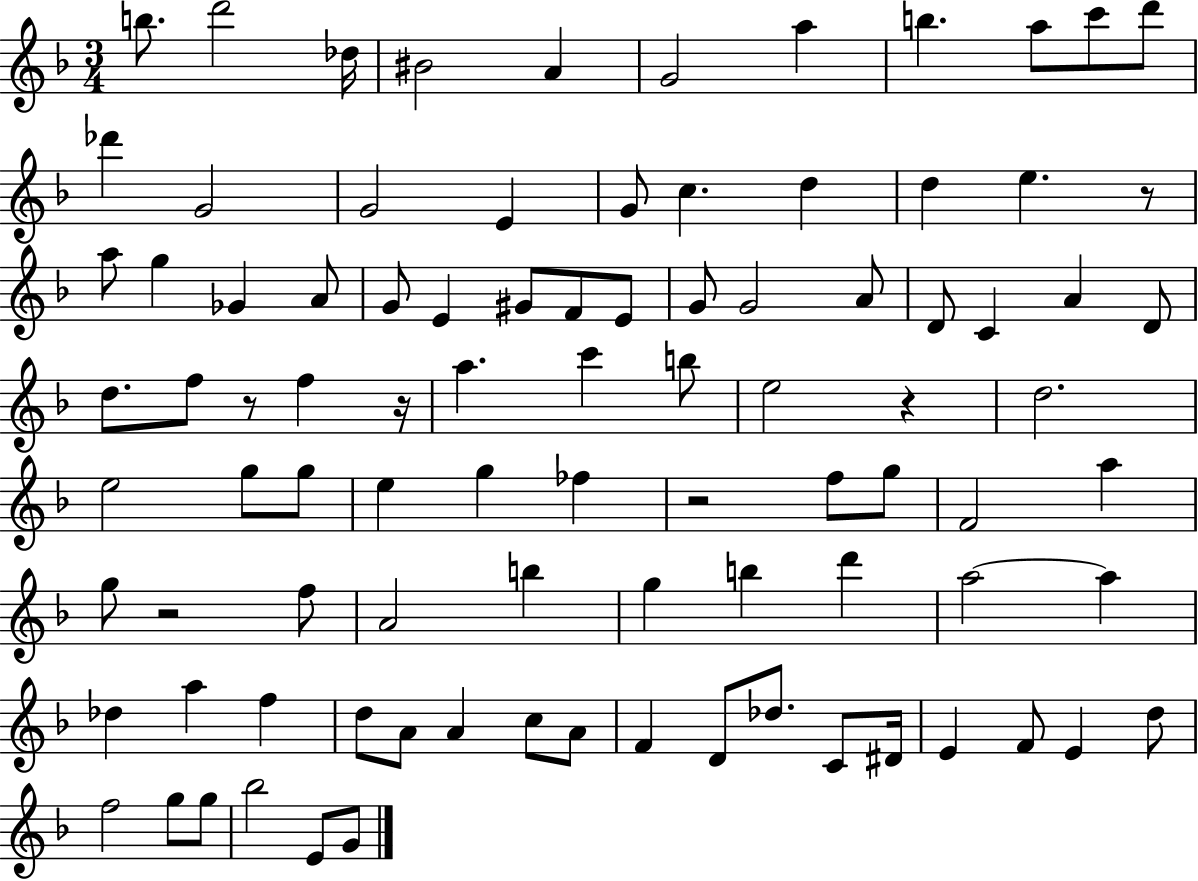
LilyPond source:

{
  \clef treble
  \numericTimeSignature
  \time 3/4
  \key f \major
  b''8. d'''2 des''16 | bis'2 a'4 | g'2 a''4 | b''4. a''8 c'''8 d'''8 | \break des'''4 g'2 | g'2 e'4 | g'8 c''4. d''4 | d''4 e''4. r8 | \break a''8 g''4 ges'4 a'8 | g'8 e'4 gis'8 f'8 e'8 | g'8 g'2 a'8 | d'8 c'4 a'4 d'8 | \break d''8. f''8 r8 f''4 r16 | a''4. c'''4 b''8 | e''2 r4 | d''2. | \break e''2 g''8 g''8 | e''4 g''4 fes''4 | r2 f''8 g''8 | f'2 a''4 | \break g''8 r2 f''8 | a'2 b''4 | g''4 b''4 d'''4 | a''2~ a''4 | \break des''4 a''4 f''4 | d''8 a'8 a'4 c''8 a'8 | f'4 d'8 des''8. c'8 dis'16 | e'4 f'8 e'4 d''8 | \break f''2 g''8 g''8 | bes''2 e'8 g'8 | \bar "|."
}